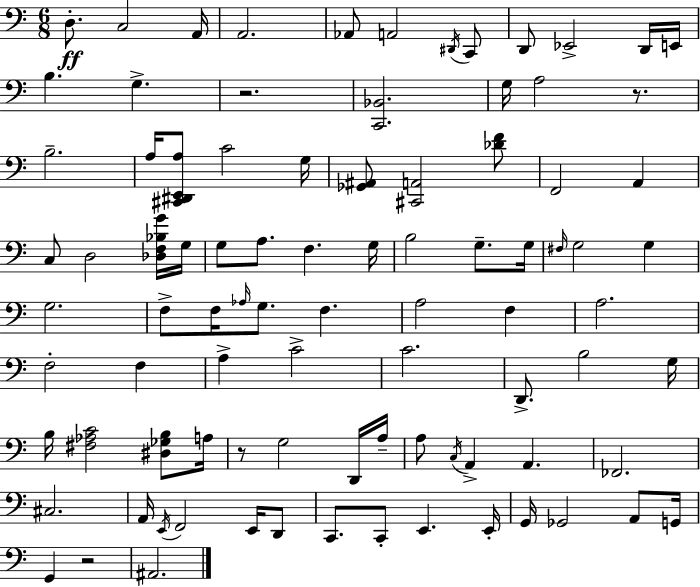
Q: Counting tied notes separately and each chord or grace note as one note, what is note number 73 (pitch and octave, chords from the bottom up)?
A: E2